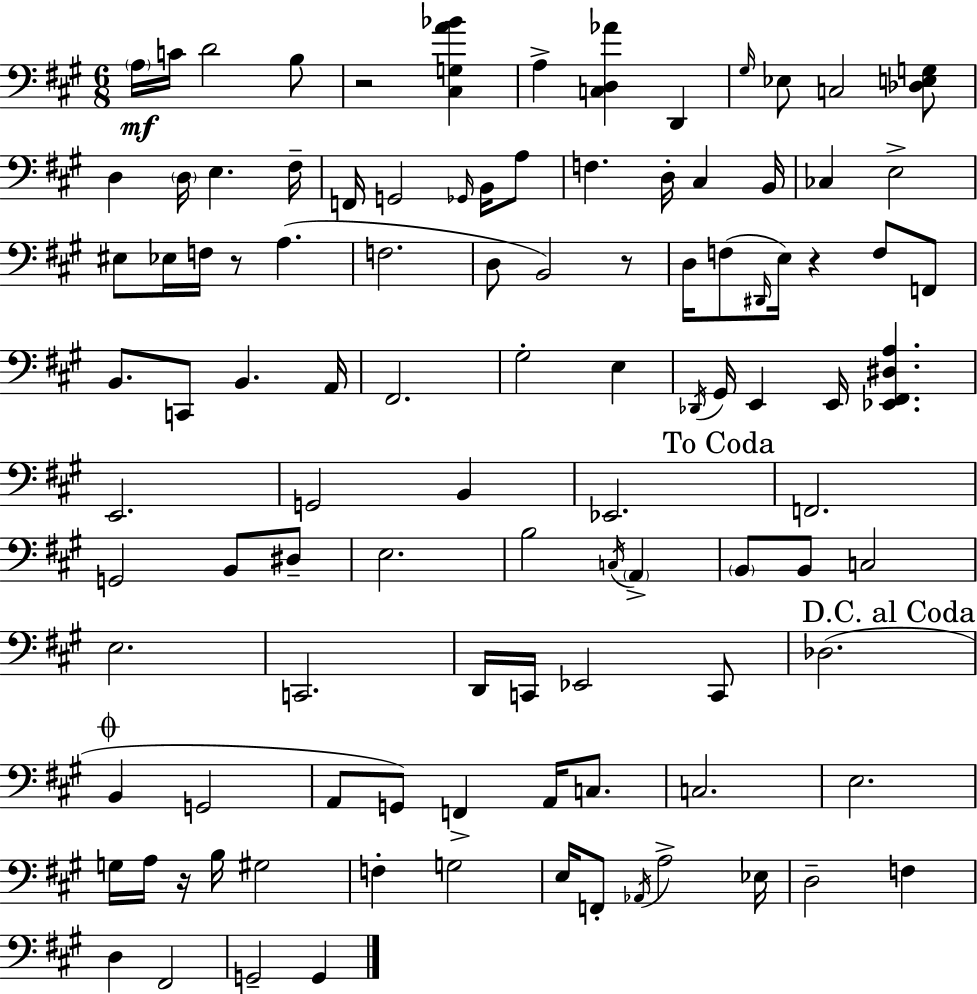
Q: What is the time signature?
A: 6/8